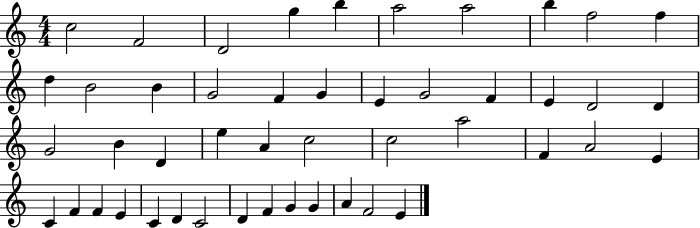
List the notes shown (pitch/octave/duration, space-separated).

C5/h F4/h D4/h G5/q B5/q A5/h A5/h B5/q F5/h F5/q D5/q B4/h B4/q G4/h F4/q G4/q E4/q G4/h F4/q E4/q D4/h D4/q G4/h B4/q D4/q E5/q A4/q C5/h C5/h A5/h F4/q A4/h E4/q C4/q F4/q F4/q E4/q C4/q D4/q C4/h D4/q F4/q G4/q G4/q A4/q F4/h E4/q